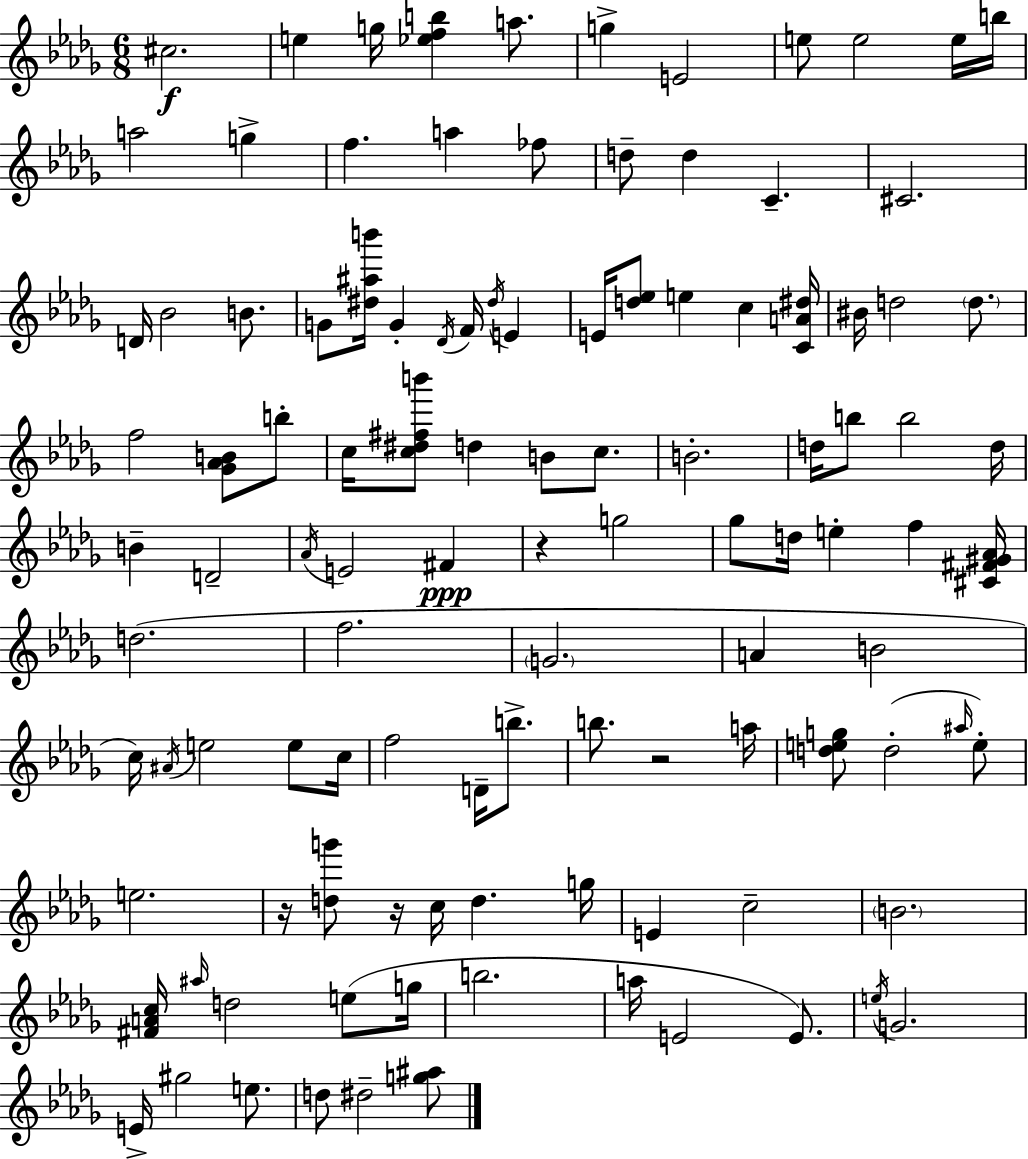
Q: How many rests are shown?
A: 4